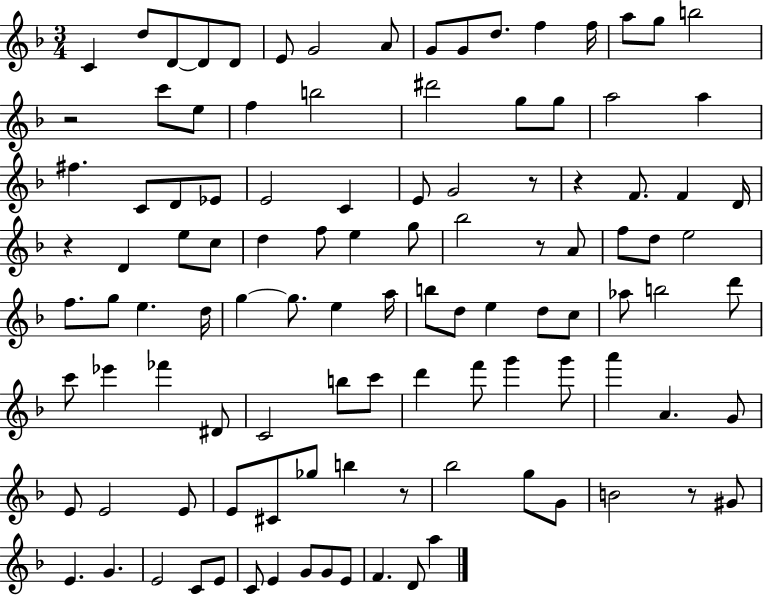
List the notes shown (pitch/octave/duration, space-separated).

C4/q D5/e D4/e D4/e D4/e E4/e G4/h A4/e G4/e G4/e D5/e. F5/q F5/s A5/e G5/e B5/h R/h C6/e E5/e F5/q B5/h D#6/h G5/e G5/e A5/h A5/q F#5/q. C4/e D4/e Eb4/e E4/h C4/q E4/e G4/h R/e R/q F4/e. F4/q D4/s R/q D4/q E5/e C5/e D5/q F5/e E5/q G5/e Bb5/h R/e A4/e F5/e D5/e E5/h F5/e. G5/e E5/q. D5/s G5/q G5/e. E5/q A5/s B5/e D5/e E5/q D5/e C5/e Ab5/e B5/h D6/e C6/e Eb6/q Fb6/q D#4/e C4/h B5/e C6/e D6/q F6/e G6/q G6/e A6/q A4/q. G4/e E4/e E4/h E4/e E4/e C#4/e Gb5/e B5/q R/e Bb5/h G5/e G4/e B4/h R/e G#4/e E4/q. G4/q. E4/h C4/e E4/e C4/e E4/q G4/e G4/e E4/e F4/q. D4/e A5/q